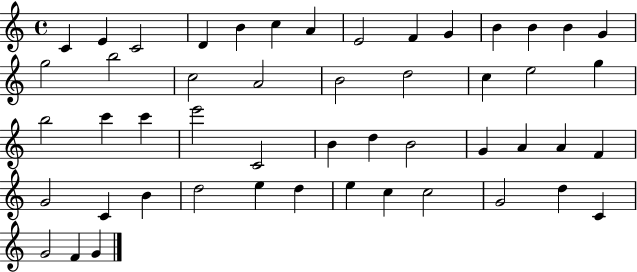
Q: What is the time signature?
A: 4/4